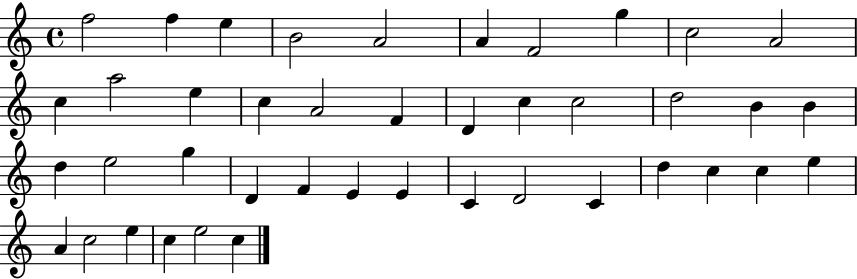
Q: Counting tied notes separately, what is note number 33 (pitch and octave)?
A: D5